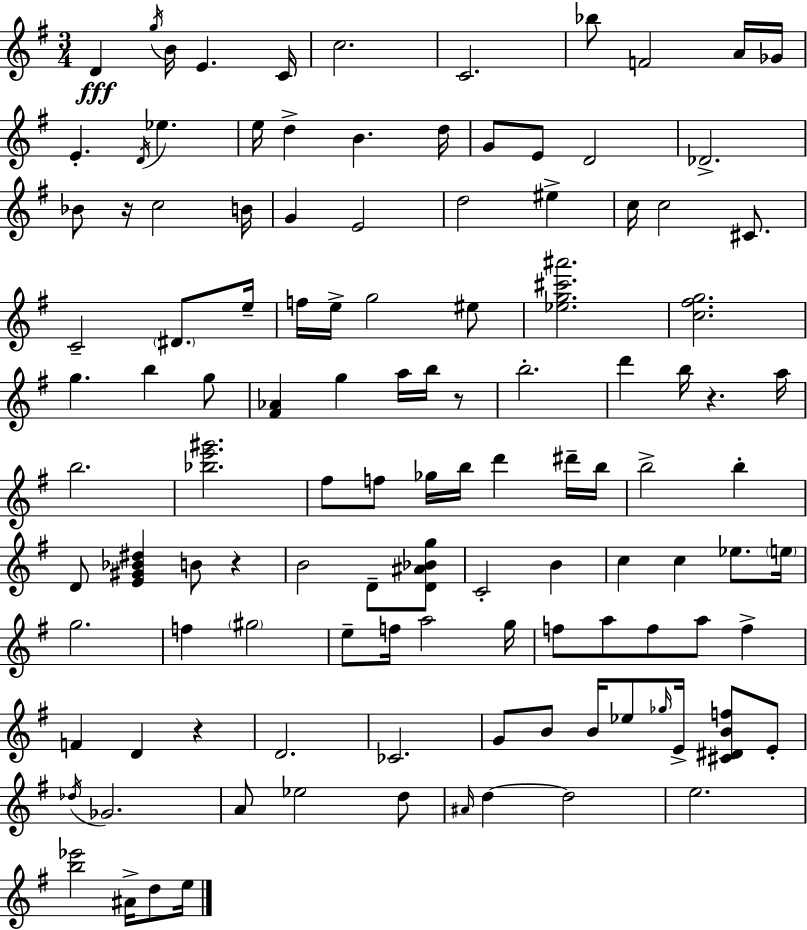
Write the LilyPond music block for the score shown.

{
  \clef treble
  \numericTimeSignature
  \time 3/4
  \key g \major
  d'4\fff \acciaccatura { g''16 } b'16 e'4. c'16 | c''2. | c'2. | bes''8 f'2 a'16 ges'16 | \break e'4.-. \acciaccatura { d'16 } ees''4. | e''16 d''4-> b'4. d''16 | g'8 e'8 d'2 | des'2.-> | \break bes'8 r16 c''2 b'16 | g'4 e'2 | d''2 eis''4-> | c''16 c''2 cis'8. | \break c'2-- \parenthesize dis'8. e''16-- | f''16 e''16-> g''2 eis''8 | <ees'' g'' cis''' ais'''>2. | <c'' fis'' g''>2. | \break g''4. b''4 g''8 | <fis' aes'>4 g''4 a''16 b''16 r8 | b''2.-. | d'''4 b''16 r4. a''16 | \break b''2. | <bes'' e''' gis'''>2. | fis''8 f''8 ges''16 b''16 d'''4 dis'''16-- b''16 | b''2-> b''4-. | \break d'8 <e' gis' bes' dis''>4 b'8 r4 | b'2 d'8-- <d' ais' bes' g''>8 | c'2-. b'4 | c''4 c''4 ees''8. \parenthesize e''16 | \break g''2. | f''4 \parenthesize gis''2 | e''8-- f''16 a''2 g''16 | f''8 a''8 f''8 a''8 f''4-> | \break f'4 d'4 r4 | d'2. | ces'2. | g'8 b'8 b'16 ees''8 \grace { ges''16 } e'16-> <cis' dis' b' f''>8 e'8-. | \break \acciaccatura { des''16 } ges'2. | a'8 ees''2 d''8 | \grace { ais'16 } d''4~ d''2 | e''2. | \break <b'' ees'''>2 ais'16-> d''8 e''16 | \bar "|."
}